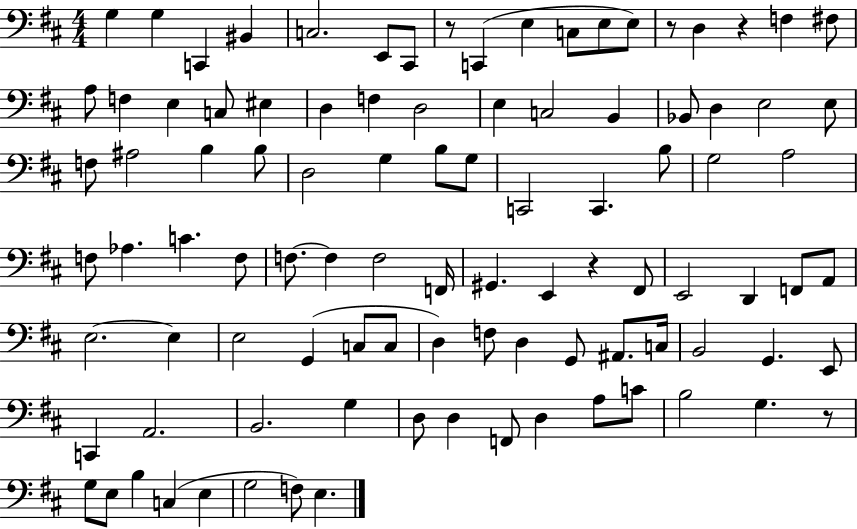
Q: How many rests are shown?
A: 5